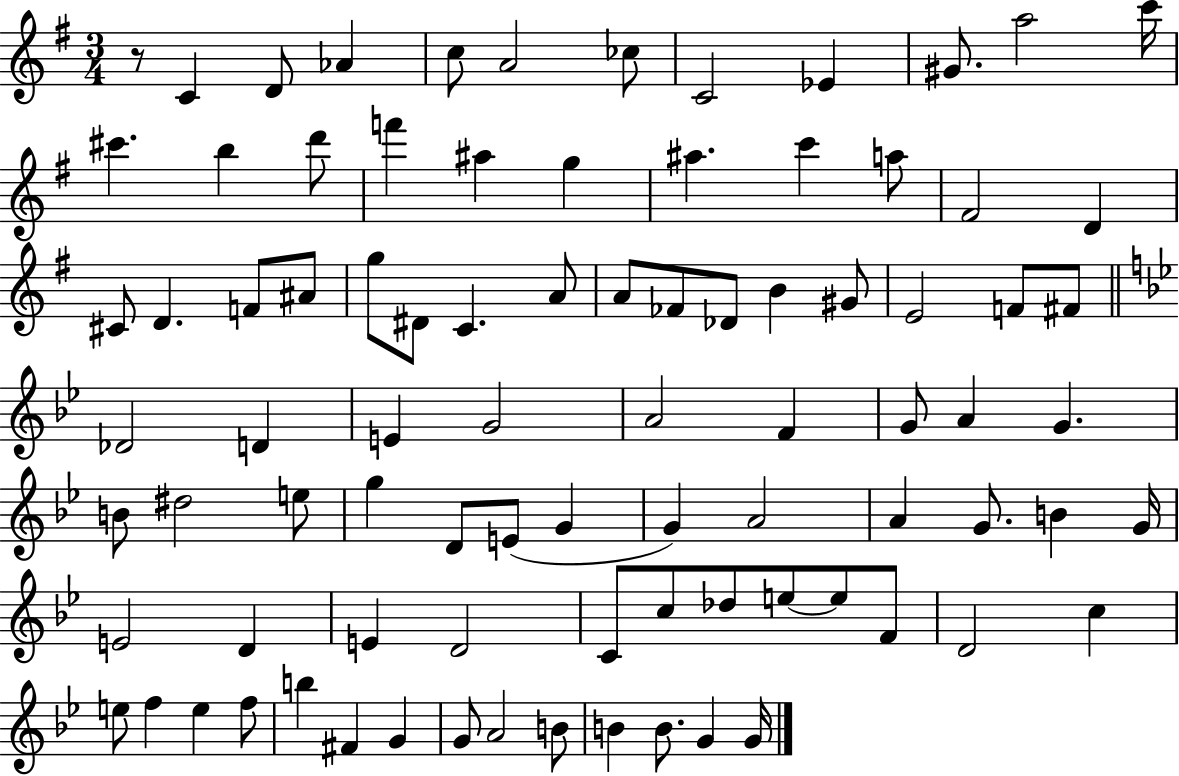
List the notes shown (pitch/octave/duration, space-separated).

R/e C4/q D4/e Ab4/q C5/e A4/h Cb5/e C4/h Eb4/q G#4/e. A5/h C6/s C#6/q. B5/q D6/e F6/q A#5/q G5/q A#5/q. C6/q A5/e F#4/h D4/q C#4/e D4/q. F4/e A#4/e G5/e D#4/e C4/q. A4/e A4/e Fb4/e Db4/e B4/q G#4/e E4/h F4/e F#4/e Db4/h D4/q E4/q G4/h A4/h F4/q G4/e A4/q G4/q. B4/e D#5/h E5/e G5/q D4/e E4/e G4/q G4/q A4/h A4/q G4/e. B4/q G4/s E4/h D4/q E4/q D4/h C4/e C5/e Db5/e E5/e E5/e F4/e D4/h C5/q E5/e F5/q E5/q F5/e B5/q F#4/q G4/q G4/e A4/h B4/e B4/q B4/e. G4/q G4/s